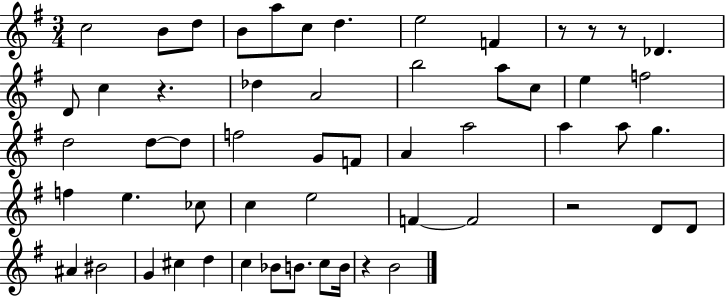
{
  \clef treble
  \numericTimeSignature
  \time 3/4
  \key g \major
  c''2 b'8 d''8 | b'8 a''8 c''8 d''4. | e''2 f'4 | r8 r8 r8 des'4. | \break d'8 c''4 r4. | des''4 a'2 | b''2 a''8 c''8 | e''4 f''2 | \break d''2 d''8~ d''8 | f''2 g'8 f'8 | a'4 a''2 | a''4 a''8 g''4. | \break f''4 e''4. ces''8 | c''4 e''2 | f'4~ f'2 | r2 d'8 d'8 | \break ais'4 bis'2 | g'4 cis''4 d''4 | c''4 bes'8 b'8. c''8 b'16 | r4 b'2 | \break \bar "|."
}